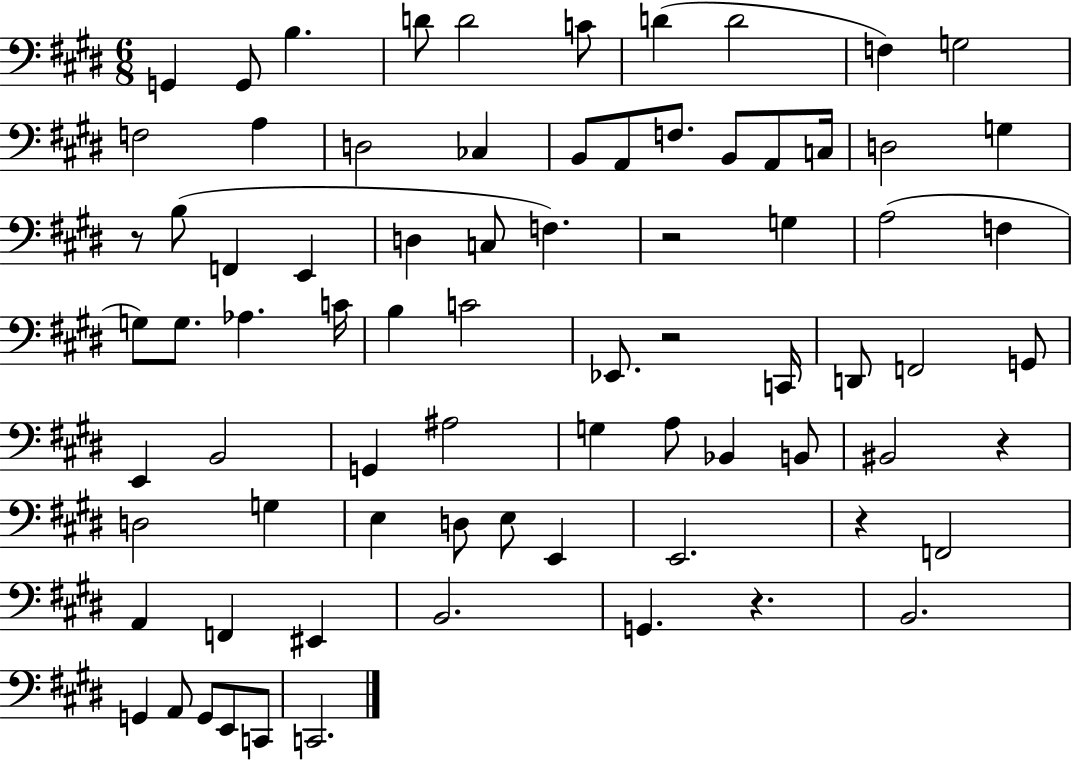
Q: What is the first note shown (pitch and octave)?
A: G2